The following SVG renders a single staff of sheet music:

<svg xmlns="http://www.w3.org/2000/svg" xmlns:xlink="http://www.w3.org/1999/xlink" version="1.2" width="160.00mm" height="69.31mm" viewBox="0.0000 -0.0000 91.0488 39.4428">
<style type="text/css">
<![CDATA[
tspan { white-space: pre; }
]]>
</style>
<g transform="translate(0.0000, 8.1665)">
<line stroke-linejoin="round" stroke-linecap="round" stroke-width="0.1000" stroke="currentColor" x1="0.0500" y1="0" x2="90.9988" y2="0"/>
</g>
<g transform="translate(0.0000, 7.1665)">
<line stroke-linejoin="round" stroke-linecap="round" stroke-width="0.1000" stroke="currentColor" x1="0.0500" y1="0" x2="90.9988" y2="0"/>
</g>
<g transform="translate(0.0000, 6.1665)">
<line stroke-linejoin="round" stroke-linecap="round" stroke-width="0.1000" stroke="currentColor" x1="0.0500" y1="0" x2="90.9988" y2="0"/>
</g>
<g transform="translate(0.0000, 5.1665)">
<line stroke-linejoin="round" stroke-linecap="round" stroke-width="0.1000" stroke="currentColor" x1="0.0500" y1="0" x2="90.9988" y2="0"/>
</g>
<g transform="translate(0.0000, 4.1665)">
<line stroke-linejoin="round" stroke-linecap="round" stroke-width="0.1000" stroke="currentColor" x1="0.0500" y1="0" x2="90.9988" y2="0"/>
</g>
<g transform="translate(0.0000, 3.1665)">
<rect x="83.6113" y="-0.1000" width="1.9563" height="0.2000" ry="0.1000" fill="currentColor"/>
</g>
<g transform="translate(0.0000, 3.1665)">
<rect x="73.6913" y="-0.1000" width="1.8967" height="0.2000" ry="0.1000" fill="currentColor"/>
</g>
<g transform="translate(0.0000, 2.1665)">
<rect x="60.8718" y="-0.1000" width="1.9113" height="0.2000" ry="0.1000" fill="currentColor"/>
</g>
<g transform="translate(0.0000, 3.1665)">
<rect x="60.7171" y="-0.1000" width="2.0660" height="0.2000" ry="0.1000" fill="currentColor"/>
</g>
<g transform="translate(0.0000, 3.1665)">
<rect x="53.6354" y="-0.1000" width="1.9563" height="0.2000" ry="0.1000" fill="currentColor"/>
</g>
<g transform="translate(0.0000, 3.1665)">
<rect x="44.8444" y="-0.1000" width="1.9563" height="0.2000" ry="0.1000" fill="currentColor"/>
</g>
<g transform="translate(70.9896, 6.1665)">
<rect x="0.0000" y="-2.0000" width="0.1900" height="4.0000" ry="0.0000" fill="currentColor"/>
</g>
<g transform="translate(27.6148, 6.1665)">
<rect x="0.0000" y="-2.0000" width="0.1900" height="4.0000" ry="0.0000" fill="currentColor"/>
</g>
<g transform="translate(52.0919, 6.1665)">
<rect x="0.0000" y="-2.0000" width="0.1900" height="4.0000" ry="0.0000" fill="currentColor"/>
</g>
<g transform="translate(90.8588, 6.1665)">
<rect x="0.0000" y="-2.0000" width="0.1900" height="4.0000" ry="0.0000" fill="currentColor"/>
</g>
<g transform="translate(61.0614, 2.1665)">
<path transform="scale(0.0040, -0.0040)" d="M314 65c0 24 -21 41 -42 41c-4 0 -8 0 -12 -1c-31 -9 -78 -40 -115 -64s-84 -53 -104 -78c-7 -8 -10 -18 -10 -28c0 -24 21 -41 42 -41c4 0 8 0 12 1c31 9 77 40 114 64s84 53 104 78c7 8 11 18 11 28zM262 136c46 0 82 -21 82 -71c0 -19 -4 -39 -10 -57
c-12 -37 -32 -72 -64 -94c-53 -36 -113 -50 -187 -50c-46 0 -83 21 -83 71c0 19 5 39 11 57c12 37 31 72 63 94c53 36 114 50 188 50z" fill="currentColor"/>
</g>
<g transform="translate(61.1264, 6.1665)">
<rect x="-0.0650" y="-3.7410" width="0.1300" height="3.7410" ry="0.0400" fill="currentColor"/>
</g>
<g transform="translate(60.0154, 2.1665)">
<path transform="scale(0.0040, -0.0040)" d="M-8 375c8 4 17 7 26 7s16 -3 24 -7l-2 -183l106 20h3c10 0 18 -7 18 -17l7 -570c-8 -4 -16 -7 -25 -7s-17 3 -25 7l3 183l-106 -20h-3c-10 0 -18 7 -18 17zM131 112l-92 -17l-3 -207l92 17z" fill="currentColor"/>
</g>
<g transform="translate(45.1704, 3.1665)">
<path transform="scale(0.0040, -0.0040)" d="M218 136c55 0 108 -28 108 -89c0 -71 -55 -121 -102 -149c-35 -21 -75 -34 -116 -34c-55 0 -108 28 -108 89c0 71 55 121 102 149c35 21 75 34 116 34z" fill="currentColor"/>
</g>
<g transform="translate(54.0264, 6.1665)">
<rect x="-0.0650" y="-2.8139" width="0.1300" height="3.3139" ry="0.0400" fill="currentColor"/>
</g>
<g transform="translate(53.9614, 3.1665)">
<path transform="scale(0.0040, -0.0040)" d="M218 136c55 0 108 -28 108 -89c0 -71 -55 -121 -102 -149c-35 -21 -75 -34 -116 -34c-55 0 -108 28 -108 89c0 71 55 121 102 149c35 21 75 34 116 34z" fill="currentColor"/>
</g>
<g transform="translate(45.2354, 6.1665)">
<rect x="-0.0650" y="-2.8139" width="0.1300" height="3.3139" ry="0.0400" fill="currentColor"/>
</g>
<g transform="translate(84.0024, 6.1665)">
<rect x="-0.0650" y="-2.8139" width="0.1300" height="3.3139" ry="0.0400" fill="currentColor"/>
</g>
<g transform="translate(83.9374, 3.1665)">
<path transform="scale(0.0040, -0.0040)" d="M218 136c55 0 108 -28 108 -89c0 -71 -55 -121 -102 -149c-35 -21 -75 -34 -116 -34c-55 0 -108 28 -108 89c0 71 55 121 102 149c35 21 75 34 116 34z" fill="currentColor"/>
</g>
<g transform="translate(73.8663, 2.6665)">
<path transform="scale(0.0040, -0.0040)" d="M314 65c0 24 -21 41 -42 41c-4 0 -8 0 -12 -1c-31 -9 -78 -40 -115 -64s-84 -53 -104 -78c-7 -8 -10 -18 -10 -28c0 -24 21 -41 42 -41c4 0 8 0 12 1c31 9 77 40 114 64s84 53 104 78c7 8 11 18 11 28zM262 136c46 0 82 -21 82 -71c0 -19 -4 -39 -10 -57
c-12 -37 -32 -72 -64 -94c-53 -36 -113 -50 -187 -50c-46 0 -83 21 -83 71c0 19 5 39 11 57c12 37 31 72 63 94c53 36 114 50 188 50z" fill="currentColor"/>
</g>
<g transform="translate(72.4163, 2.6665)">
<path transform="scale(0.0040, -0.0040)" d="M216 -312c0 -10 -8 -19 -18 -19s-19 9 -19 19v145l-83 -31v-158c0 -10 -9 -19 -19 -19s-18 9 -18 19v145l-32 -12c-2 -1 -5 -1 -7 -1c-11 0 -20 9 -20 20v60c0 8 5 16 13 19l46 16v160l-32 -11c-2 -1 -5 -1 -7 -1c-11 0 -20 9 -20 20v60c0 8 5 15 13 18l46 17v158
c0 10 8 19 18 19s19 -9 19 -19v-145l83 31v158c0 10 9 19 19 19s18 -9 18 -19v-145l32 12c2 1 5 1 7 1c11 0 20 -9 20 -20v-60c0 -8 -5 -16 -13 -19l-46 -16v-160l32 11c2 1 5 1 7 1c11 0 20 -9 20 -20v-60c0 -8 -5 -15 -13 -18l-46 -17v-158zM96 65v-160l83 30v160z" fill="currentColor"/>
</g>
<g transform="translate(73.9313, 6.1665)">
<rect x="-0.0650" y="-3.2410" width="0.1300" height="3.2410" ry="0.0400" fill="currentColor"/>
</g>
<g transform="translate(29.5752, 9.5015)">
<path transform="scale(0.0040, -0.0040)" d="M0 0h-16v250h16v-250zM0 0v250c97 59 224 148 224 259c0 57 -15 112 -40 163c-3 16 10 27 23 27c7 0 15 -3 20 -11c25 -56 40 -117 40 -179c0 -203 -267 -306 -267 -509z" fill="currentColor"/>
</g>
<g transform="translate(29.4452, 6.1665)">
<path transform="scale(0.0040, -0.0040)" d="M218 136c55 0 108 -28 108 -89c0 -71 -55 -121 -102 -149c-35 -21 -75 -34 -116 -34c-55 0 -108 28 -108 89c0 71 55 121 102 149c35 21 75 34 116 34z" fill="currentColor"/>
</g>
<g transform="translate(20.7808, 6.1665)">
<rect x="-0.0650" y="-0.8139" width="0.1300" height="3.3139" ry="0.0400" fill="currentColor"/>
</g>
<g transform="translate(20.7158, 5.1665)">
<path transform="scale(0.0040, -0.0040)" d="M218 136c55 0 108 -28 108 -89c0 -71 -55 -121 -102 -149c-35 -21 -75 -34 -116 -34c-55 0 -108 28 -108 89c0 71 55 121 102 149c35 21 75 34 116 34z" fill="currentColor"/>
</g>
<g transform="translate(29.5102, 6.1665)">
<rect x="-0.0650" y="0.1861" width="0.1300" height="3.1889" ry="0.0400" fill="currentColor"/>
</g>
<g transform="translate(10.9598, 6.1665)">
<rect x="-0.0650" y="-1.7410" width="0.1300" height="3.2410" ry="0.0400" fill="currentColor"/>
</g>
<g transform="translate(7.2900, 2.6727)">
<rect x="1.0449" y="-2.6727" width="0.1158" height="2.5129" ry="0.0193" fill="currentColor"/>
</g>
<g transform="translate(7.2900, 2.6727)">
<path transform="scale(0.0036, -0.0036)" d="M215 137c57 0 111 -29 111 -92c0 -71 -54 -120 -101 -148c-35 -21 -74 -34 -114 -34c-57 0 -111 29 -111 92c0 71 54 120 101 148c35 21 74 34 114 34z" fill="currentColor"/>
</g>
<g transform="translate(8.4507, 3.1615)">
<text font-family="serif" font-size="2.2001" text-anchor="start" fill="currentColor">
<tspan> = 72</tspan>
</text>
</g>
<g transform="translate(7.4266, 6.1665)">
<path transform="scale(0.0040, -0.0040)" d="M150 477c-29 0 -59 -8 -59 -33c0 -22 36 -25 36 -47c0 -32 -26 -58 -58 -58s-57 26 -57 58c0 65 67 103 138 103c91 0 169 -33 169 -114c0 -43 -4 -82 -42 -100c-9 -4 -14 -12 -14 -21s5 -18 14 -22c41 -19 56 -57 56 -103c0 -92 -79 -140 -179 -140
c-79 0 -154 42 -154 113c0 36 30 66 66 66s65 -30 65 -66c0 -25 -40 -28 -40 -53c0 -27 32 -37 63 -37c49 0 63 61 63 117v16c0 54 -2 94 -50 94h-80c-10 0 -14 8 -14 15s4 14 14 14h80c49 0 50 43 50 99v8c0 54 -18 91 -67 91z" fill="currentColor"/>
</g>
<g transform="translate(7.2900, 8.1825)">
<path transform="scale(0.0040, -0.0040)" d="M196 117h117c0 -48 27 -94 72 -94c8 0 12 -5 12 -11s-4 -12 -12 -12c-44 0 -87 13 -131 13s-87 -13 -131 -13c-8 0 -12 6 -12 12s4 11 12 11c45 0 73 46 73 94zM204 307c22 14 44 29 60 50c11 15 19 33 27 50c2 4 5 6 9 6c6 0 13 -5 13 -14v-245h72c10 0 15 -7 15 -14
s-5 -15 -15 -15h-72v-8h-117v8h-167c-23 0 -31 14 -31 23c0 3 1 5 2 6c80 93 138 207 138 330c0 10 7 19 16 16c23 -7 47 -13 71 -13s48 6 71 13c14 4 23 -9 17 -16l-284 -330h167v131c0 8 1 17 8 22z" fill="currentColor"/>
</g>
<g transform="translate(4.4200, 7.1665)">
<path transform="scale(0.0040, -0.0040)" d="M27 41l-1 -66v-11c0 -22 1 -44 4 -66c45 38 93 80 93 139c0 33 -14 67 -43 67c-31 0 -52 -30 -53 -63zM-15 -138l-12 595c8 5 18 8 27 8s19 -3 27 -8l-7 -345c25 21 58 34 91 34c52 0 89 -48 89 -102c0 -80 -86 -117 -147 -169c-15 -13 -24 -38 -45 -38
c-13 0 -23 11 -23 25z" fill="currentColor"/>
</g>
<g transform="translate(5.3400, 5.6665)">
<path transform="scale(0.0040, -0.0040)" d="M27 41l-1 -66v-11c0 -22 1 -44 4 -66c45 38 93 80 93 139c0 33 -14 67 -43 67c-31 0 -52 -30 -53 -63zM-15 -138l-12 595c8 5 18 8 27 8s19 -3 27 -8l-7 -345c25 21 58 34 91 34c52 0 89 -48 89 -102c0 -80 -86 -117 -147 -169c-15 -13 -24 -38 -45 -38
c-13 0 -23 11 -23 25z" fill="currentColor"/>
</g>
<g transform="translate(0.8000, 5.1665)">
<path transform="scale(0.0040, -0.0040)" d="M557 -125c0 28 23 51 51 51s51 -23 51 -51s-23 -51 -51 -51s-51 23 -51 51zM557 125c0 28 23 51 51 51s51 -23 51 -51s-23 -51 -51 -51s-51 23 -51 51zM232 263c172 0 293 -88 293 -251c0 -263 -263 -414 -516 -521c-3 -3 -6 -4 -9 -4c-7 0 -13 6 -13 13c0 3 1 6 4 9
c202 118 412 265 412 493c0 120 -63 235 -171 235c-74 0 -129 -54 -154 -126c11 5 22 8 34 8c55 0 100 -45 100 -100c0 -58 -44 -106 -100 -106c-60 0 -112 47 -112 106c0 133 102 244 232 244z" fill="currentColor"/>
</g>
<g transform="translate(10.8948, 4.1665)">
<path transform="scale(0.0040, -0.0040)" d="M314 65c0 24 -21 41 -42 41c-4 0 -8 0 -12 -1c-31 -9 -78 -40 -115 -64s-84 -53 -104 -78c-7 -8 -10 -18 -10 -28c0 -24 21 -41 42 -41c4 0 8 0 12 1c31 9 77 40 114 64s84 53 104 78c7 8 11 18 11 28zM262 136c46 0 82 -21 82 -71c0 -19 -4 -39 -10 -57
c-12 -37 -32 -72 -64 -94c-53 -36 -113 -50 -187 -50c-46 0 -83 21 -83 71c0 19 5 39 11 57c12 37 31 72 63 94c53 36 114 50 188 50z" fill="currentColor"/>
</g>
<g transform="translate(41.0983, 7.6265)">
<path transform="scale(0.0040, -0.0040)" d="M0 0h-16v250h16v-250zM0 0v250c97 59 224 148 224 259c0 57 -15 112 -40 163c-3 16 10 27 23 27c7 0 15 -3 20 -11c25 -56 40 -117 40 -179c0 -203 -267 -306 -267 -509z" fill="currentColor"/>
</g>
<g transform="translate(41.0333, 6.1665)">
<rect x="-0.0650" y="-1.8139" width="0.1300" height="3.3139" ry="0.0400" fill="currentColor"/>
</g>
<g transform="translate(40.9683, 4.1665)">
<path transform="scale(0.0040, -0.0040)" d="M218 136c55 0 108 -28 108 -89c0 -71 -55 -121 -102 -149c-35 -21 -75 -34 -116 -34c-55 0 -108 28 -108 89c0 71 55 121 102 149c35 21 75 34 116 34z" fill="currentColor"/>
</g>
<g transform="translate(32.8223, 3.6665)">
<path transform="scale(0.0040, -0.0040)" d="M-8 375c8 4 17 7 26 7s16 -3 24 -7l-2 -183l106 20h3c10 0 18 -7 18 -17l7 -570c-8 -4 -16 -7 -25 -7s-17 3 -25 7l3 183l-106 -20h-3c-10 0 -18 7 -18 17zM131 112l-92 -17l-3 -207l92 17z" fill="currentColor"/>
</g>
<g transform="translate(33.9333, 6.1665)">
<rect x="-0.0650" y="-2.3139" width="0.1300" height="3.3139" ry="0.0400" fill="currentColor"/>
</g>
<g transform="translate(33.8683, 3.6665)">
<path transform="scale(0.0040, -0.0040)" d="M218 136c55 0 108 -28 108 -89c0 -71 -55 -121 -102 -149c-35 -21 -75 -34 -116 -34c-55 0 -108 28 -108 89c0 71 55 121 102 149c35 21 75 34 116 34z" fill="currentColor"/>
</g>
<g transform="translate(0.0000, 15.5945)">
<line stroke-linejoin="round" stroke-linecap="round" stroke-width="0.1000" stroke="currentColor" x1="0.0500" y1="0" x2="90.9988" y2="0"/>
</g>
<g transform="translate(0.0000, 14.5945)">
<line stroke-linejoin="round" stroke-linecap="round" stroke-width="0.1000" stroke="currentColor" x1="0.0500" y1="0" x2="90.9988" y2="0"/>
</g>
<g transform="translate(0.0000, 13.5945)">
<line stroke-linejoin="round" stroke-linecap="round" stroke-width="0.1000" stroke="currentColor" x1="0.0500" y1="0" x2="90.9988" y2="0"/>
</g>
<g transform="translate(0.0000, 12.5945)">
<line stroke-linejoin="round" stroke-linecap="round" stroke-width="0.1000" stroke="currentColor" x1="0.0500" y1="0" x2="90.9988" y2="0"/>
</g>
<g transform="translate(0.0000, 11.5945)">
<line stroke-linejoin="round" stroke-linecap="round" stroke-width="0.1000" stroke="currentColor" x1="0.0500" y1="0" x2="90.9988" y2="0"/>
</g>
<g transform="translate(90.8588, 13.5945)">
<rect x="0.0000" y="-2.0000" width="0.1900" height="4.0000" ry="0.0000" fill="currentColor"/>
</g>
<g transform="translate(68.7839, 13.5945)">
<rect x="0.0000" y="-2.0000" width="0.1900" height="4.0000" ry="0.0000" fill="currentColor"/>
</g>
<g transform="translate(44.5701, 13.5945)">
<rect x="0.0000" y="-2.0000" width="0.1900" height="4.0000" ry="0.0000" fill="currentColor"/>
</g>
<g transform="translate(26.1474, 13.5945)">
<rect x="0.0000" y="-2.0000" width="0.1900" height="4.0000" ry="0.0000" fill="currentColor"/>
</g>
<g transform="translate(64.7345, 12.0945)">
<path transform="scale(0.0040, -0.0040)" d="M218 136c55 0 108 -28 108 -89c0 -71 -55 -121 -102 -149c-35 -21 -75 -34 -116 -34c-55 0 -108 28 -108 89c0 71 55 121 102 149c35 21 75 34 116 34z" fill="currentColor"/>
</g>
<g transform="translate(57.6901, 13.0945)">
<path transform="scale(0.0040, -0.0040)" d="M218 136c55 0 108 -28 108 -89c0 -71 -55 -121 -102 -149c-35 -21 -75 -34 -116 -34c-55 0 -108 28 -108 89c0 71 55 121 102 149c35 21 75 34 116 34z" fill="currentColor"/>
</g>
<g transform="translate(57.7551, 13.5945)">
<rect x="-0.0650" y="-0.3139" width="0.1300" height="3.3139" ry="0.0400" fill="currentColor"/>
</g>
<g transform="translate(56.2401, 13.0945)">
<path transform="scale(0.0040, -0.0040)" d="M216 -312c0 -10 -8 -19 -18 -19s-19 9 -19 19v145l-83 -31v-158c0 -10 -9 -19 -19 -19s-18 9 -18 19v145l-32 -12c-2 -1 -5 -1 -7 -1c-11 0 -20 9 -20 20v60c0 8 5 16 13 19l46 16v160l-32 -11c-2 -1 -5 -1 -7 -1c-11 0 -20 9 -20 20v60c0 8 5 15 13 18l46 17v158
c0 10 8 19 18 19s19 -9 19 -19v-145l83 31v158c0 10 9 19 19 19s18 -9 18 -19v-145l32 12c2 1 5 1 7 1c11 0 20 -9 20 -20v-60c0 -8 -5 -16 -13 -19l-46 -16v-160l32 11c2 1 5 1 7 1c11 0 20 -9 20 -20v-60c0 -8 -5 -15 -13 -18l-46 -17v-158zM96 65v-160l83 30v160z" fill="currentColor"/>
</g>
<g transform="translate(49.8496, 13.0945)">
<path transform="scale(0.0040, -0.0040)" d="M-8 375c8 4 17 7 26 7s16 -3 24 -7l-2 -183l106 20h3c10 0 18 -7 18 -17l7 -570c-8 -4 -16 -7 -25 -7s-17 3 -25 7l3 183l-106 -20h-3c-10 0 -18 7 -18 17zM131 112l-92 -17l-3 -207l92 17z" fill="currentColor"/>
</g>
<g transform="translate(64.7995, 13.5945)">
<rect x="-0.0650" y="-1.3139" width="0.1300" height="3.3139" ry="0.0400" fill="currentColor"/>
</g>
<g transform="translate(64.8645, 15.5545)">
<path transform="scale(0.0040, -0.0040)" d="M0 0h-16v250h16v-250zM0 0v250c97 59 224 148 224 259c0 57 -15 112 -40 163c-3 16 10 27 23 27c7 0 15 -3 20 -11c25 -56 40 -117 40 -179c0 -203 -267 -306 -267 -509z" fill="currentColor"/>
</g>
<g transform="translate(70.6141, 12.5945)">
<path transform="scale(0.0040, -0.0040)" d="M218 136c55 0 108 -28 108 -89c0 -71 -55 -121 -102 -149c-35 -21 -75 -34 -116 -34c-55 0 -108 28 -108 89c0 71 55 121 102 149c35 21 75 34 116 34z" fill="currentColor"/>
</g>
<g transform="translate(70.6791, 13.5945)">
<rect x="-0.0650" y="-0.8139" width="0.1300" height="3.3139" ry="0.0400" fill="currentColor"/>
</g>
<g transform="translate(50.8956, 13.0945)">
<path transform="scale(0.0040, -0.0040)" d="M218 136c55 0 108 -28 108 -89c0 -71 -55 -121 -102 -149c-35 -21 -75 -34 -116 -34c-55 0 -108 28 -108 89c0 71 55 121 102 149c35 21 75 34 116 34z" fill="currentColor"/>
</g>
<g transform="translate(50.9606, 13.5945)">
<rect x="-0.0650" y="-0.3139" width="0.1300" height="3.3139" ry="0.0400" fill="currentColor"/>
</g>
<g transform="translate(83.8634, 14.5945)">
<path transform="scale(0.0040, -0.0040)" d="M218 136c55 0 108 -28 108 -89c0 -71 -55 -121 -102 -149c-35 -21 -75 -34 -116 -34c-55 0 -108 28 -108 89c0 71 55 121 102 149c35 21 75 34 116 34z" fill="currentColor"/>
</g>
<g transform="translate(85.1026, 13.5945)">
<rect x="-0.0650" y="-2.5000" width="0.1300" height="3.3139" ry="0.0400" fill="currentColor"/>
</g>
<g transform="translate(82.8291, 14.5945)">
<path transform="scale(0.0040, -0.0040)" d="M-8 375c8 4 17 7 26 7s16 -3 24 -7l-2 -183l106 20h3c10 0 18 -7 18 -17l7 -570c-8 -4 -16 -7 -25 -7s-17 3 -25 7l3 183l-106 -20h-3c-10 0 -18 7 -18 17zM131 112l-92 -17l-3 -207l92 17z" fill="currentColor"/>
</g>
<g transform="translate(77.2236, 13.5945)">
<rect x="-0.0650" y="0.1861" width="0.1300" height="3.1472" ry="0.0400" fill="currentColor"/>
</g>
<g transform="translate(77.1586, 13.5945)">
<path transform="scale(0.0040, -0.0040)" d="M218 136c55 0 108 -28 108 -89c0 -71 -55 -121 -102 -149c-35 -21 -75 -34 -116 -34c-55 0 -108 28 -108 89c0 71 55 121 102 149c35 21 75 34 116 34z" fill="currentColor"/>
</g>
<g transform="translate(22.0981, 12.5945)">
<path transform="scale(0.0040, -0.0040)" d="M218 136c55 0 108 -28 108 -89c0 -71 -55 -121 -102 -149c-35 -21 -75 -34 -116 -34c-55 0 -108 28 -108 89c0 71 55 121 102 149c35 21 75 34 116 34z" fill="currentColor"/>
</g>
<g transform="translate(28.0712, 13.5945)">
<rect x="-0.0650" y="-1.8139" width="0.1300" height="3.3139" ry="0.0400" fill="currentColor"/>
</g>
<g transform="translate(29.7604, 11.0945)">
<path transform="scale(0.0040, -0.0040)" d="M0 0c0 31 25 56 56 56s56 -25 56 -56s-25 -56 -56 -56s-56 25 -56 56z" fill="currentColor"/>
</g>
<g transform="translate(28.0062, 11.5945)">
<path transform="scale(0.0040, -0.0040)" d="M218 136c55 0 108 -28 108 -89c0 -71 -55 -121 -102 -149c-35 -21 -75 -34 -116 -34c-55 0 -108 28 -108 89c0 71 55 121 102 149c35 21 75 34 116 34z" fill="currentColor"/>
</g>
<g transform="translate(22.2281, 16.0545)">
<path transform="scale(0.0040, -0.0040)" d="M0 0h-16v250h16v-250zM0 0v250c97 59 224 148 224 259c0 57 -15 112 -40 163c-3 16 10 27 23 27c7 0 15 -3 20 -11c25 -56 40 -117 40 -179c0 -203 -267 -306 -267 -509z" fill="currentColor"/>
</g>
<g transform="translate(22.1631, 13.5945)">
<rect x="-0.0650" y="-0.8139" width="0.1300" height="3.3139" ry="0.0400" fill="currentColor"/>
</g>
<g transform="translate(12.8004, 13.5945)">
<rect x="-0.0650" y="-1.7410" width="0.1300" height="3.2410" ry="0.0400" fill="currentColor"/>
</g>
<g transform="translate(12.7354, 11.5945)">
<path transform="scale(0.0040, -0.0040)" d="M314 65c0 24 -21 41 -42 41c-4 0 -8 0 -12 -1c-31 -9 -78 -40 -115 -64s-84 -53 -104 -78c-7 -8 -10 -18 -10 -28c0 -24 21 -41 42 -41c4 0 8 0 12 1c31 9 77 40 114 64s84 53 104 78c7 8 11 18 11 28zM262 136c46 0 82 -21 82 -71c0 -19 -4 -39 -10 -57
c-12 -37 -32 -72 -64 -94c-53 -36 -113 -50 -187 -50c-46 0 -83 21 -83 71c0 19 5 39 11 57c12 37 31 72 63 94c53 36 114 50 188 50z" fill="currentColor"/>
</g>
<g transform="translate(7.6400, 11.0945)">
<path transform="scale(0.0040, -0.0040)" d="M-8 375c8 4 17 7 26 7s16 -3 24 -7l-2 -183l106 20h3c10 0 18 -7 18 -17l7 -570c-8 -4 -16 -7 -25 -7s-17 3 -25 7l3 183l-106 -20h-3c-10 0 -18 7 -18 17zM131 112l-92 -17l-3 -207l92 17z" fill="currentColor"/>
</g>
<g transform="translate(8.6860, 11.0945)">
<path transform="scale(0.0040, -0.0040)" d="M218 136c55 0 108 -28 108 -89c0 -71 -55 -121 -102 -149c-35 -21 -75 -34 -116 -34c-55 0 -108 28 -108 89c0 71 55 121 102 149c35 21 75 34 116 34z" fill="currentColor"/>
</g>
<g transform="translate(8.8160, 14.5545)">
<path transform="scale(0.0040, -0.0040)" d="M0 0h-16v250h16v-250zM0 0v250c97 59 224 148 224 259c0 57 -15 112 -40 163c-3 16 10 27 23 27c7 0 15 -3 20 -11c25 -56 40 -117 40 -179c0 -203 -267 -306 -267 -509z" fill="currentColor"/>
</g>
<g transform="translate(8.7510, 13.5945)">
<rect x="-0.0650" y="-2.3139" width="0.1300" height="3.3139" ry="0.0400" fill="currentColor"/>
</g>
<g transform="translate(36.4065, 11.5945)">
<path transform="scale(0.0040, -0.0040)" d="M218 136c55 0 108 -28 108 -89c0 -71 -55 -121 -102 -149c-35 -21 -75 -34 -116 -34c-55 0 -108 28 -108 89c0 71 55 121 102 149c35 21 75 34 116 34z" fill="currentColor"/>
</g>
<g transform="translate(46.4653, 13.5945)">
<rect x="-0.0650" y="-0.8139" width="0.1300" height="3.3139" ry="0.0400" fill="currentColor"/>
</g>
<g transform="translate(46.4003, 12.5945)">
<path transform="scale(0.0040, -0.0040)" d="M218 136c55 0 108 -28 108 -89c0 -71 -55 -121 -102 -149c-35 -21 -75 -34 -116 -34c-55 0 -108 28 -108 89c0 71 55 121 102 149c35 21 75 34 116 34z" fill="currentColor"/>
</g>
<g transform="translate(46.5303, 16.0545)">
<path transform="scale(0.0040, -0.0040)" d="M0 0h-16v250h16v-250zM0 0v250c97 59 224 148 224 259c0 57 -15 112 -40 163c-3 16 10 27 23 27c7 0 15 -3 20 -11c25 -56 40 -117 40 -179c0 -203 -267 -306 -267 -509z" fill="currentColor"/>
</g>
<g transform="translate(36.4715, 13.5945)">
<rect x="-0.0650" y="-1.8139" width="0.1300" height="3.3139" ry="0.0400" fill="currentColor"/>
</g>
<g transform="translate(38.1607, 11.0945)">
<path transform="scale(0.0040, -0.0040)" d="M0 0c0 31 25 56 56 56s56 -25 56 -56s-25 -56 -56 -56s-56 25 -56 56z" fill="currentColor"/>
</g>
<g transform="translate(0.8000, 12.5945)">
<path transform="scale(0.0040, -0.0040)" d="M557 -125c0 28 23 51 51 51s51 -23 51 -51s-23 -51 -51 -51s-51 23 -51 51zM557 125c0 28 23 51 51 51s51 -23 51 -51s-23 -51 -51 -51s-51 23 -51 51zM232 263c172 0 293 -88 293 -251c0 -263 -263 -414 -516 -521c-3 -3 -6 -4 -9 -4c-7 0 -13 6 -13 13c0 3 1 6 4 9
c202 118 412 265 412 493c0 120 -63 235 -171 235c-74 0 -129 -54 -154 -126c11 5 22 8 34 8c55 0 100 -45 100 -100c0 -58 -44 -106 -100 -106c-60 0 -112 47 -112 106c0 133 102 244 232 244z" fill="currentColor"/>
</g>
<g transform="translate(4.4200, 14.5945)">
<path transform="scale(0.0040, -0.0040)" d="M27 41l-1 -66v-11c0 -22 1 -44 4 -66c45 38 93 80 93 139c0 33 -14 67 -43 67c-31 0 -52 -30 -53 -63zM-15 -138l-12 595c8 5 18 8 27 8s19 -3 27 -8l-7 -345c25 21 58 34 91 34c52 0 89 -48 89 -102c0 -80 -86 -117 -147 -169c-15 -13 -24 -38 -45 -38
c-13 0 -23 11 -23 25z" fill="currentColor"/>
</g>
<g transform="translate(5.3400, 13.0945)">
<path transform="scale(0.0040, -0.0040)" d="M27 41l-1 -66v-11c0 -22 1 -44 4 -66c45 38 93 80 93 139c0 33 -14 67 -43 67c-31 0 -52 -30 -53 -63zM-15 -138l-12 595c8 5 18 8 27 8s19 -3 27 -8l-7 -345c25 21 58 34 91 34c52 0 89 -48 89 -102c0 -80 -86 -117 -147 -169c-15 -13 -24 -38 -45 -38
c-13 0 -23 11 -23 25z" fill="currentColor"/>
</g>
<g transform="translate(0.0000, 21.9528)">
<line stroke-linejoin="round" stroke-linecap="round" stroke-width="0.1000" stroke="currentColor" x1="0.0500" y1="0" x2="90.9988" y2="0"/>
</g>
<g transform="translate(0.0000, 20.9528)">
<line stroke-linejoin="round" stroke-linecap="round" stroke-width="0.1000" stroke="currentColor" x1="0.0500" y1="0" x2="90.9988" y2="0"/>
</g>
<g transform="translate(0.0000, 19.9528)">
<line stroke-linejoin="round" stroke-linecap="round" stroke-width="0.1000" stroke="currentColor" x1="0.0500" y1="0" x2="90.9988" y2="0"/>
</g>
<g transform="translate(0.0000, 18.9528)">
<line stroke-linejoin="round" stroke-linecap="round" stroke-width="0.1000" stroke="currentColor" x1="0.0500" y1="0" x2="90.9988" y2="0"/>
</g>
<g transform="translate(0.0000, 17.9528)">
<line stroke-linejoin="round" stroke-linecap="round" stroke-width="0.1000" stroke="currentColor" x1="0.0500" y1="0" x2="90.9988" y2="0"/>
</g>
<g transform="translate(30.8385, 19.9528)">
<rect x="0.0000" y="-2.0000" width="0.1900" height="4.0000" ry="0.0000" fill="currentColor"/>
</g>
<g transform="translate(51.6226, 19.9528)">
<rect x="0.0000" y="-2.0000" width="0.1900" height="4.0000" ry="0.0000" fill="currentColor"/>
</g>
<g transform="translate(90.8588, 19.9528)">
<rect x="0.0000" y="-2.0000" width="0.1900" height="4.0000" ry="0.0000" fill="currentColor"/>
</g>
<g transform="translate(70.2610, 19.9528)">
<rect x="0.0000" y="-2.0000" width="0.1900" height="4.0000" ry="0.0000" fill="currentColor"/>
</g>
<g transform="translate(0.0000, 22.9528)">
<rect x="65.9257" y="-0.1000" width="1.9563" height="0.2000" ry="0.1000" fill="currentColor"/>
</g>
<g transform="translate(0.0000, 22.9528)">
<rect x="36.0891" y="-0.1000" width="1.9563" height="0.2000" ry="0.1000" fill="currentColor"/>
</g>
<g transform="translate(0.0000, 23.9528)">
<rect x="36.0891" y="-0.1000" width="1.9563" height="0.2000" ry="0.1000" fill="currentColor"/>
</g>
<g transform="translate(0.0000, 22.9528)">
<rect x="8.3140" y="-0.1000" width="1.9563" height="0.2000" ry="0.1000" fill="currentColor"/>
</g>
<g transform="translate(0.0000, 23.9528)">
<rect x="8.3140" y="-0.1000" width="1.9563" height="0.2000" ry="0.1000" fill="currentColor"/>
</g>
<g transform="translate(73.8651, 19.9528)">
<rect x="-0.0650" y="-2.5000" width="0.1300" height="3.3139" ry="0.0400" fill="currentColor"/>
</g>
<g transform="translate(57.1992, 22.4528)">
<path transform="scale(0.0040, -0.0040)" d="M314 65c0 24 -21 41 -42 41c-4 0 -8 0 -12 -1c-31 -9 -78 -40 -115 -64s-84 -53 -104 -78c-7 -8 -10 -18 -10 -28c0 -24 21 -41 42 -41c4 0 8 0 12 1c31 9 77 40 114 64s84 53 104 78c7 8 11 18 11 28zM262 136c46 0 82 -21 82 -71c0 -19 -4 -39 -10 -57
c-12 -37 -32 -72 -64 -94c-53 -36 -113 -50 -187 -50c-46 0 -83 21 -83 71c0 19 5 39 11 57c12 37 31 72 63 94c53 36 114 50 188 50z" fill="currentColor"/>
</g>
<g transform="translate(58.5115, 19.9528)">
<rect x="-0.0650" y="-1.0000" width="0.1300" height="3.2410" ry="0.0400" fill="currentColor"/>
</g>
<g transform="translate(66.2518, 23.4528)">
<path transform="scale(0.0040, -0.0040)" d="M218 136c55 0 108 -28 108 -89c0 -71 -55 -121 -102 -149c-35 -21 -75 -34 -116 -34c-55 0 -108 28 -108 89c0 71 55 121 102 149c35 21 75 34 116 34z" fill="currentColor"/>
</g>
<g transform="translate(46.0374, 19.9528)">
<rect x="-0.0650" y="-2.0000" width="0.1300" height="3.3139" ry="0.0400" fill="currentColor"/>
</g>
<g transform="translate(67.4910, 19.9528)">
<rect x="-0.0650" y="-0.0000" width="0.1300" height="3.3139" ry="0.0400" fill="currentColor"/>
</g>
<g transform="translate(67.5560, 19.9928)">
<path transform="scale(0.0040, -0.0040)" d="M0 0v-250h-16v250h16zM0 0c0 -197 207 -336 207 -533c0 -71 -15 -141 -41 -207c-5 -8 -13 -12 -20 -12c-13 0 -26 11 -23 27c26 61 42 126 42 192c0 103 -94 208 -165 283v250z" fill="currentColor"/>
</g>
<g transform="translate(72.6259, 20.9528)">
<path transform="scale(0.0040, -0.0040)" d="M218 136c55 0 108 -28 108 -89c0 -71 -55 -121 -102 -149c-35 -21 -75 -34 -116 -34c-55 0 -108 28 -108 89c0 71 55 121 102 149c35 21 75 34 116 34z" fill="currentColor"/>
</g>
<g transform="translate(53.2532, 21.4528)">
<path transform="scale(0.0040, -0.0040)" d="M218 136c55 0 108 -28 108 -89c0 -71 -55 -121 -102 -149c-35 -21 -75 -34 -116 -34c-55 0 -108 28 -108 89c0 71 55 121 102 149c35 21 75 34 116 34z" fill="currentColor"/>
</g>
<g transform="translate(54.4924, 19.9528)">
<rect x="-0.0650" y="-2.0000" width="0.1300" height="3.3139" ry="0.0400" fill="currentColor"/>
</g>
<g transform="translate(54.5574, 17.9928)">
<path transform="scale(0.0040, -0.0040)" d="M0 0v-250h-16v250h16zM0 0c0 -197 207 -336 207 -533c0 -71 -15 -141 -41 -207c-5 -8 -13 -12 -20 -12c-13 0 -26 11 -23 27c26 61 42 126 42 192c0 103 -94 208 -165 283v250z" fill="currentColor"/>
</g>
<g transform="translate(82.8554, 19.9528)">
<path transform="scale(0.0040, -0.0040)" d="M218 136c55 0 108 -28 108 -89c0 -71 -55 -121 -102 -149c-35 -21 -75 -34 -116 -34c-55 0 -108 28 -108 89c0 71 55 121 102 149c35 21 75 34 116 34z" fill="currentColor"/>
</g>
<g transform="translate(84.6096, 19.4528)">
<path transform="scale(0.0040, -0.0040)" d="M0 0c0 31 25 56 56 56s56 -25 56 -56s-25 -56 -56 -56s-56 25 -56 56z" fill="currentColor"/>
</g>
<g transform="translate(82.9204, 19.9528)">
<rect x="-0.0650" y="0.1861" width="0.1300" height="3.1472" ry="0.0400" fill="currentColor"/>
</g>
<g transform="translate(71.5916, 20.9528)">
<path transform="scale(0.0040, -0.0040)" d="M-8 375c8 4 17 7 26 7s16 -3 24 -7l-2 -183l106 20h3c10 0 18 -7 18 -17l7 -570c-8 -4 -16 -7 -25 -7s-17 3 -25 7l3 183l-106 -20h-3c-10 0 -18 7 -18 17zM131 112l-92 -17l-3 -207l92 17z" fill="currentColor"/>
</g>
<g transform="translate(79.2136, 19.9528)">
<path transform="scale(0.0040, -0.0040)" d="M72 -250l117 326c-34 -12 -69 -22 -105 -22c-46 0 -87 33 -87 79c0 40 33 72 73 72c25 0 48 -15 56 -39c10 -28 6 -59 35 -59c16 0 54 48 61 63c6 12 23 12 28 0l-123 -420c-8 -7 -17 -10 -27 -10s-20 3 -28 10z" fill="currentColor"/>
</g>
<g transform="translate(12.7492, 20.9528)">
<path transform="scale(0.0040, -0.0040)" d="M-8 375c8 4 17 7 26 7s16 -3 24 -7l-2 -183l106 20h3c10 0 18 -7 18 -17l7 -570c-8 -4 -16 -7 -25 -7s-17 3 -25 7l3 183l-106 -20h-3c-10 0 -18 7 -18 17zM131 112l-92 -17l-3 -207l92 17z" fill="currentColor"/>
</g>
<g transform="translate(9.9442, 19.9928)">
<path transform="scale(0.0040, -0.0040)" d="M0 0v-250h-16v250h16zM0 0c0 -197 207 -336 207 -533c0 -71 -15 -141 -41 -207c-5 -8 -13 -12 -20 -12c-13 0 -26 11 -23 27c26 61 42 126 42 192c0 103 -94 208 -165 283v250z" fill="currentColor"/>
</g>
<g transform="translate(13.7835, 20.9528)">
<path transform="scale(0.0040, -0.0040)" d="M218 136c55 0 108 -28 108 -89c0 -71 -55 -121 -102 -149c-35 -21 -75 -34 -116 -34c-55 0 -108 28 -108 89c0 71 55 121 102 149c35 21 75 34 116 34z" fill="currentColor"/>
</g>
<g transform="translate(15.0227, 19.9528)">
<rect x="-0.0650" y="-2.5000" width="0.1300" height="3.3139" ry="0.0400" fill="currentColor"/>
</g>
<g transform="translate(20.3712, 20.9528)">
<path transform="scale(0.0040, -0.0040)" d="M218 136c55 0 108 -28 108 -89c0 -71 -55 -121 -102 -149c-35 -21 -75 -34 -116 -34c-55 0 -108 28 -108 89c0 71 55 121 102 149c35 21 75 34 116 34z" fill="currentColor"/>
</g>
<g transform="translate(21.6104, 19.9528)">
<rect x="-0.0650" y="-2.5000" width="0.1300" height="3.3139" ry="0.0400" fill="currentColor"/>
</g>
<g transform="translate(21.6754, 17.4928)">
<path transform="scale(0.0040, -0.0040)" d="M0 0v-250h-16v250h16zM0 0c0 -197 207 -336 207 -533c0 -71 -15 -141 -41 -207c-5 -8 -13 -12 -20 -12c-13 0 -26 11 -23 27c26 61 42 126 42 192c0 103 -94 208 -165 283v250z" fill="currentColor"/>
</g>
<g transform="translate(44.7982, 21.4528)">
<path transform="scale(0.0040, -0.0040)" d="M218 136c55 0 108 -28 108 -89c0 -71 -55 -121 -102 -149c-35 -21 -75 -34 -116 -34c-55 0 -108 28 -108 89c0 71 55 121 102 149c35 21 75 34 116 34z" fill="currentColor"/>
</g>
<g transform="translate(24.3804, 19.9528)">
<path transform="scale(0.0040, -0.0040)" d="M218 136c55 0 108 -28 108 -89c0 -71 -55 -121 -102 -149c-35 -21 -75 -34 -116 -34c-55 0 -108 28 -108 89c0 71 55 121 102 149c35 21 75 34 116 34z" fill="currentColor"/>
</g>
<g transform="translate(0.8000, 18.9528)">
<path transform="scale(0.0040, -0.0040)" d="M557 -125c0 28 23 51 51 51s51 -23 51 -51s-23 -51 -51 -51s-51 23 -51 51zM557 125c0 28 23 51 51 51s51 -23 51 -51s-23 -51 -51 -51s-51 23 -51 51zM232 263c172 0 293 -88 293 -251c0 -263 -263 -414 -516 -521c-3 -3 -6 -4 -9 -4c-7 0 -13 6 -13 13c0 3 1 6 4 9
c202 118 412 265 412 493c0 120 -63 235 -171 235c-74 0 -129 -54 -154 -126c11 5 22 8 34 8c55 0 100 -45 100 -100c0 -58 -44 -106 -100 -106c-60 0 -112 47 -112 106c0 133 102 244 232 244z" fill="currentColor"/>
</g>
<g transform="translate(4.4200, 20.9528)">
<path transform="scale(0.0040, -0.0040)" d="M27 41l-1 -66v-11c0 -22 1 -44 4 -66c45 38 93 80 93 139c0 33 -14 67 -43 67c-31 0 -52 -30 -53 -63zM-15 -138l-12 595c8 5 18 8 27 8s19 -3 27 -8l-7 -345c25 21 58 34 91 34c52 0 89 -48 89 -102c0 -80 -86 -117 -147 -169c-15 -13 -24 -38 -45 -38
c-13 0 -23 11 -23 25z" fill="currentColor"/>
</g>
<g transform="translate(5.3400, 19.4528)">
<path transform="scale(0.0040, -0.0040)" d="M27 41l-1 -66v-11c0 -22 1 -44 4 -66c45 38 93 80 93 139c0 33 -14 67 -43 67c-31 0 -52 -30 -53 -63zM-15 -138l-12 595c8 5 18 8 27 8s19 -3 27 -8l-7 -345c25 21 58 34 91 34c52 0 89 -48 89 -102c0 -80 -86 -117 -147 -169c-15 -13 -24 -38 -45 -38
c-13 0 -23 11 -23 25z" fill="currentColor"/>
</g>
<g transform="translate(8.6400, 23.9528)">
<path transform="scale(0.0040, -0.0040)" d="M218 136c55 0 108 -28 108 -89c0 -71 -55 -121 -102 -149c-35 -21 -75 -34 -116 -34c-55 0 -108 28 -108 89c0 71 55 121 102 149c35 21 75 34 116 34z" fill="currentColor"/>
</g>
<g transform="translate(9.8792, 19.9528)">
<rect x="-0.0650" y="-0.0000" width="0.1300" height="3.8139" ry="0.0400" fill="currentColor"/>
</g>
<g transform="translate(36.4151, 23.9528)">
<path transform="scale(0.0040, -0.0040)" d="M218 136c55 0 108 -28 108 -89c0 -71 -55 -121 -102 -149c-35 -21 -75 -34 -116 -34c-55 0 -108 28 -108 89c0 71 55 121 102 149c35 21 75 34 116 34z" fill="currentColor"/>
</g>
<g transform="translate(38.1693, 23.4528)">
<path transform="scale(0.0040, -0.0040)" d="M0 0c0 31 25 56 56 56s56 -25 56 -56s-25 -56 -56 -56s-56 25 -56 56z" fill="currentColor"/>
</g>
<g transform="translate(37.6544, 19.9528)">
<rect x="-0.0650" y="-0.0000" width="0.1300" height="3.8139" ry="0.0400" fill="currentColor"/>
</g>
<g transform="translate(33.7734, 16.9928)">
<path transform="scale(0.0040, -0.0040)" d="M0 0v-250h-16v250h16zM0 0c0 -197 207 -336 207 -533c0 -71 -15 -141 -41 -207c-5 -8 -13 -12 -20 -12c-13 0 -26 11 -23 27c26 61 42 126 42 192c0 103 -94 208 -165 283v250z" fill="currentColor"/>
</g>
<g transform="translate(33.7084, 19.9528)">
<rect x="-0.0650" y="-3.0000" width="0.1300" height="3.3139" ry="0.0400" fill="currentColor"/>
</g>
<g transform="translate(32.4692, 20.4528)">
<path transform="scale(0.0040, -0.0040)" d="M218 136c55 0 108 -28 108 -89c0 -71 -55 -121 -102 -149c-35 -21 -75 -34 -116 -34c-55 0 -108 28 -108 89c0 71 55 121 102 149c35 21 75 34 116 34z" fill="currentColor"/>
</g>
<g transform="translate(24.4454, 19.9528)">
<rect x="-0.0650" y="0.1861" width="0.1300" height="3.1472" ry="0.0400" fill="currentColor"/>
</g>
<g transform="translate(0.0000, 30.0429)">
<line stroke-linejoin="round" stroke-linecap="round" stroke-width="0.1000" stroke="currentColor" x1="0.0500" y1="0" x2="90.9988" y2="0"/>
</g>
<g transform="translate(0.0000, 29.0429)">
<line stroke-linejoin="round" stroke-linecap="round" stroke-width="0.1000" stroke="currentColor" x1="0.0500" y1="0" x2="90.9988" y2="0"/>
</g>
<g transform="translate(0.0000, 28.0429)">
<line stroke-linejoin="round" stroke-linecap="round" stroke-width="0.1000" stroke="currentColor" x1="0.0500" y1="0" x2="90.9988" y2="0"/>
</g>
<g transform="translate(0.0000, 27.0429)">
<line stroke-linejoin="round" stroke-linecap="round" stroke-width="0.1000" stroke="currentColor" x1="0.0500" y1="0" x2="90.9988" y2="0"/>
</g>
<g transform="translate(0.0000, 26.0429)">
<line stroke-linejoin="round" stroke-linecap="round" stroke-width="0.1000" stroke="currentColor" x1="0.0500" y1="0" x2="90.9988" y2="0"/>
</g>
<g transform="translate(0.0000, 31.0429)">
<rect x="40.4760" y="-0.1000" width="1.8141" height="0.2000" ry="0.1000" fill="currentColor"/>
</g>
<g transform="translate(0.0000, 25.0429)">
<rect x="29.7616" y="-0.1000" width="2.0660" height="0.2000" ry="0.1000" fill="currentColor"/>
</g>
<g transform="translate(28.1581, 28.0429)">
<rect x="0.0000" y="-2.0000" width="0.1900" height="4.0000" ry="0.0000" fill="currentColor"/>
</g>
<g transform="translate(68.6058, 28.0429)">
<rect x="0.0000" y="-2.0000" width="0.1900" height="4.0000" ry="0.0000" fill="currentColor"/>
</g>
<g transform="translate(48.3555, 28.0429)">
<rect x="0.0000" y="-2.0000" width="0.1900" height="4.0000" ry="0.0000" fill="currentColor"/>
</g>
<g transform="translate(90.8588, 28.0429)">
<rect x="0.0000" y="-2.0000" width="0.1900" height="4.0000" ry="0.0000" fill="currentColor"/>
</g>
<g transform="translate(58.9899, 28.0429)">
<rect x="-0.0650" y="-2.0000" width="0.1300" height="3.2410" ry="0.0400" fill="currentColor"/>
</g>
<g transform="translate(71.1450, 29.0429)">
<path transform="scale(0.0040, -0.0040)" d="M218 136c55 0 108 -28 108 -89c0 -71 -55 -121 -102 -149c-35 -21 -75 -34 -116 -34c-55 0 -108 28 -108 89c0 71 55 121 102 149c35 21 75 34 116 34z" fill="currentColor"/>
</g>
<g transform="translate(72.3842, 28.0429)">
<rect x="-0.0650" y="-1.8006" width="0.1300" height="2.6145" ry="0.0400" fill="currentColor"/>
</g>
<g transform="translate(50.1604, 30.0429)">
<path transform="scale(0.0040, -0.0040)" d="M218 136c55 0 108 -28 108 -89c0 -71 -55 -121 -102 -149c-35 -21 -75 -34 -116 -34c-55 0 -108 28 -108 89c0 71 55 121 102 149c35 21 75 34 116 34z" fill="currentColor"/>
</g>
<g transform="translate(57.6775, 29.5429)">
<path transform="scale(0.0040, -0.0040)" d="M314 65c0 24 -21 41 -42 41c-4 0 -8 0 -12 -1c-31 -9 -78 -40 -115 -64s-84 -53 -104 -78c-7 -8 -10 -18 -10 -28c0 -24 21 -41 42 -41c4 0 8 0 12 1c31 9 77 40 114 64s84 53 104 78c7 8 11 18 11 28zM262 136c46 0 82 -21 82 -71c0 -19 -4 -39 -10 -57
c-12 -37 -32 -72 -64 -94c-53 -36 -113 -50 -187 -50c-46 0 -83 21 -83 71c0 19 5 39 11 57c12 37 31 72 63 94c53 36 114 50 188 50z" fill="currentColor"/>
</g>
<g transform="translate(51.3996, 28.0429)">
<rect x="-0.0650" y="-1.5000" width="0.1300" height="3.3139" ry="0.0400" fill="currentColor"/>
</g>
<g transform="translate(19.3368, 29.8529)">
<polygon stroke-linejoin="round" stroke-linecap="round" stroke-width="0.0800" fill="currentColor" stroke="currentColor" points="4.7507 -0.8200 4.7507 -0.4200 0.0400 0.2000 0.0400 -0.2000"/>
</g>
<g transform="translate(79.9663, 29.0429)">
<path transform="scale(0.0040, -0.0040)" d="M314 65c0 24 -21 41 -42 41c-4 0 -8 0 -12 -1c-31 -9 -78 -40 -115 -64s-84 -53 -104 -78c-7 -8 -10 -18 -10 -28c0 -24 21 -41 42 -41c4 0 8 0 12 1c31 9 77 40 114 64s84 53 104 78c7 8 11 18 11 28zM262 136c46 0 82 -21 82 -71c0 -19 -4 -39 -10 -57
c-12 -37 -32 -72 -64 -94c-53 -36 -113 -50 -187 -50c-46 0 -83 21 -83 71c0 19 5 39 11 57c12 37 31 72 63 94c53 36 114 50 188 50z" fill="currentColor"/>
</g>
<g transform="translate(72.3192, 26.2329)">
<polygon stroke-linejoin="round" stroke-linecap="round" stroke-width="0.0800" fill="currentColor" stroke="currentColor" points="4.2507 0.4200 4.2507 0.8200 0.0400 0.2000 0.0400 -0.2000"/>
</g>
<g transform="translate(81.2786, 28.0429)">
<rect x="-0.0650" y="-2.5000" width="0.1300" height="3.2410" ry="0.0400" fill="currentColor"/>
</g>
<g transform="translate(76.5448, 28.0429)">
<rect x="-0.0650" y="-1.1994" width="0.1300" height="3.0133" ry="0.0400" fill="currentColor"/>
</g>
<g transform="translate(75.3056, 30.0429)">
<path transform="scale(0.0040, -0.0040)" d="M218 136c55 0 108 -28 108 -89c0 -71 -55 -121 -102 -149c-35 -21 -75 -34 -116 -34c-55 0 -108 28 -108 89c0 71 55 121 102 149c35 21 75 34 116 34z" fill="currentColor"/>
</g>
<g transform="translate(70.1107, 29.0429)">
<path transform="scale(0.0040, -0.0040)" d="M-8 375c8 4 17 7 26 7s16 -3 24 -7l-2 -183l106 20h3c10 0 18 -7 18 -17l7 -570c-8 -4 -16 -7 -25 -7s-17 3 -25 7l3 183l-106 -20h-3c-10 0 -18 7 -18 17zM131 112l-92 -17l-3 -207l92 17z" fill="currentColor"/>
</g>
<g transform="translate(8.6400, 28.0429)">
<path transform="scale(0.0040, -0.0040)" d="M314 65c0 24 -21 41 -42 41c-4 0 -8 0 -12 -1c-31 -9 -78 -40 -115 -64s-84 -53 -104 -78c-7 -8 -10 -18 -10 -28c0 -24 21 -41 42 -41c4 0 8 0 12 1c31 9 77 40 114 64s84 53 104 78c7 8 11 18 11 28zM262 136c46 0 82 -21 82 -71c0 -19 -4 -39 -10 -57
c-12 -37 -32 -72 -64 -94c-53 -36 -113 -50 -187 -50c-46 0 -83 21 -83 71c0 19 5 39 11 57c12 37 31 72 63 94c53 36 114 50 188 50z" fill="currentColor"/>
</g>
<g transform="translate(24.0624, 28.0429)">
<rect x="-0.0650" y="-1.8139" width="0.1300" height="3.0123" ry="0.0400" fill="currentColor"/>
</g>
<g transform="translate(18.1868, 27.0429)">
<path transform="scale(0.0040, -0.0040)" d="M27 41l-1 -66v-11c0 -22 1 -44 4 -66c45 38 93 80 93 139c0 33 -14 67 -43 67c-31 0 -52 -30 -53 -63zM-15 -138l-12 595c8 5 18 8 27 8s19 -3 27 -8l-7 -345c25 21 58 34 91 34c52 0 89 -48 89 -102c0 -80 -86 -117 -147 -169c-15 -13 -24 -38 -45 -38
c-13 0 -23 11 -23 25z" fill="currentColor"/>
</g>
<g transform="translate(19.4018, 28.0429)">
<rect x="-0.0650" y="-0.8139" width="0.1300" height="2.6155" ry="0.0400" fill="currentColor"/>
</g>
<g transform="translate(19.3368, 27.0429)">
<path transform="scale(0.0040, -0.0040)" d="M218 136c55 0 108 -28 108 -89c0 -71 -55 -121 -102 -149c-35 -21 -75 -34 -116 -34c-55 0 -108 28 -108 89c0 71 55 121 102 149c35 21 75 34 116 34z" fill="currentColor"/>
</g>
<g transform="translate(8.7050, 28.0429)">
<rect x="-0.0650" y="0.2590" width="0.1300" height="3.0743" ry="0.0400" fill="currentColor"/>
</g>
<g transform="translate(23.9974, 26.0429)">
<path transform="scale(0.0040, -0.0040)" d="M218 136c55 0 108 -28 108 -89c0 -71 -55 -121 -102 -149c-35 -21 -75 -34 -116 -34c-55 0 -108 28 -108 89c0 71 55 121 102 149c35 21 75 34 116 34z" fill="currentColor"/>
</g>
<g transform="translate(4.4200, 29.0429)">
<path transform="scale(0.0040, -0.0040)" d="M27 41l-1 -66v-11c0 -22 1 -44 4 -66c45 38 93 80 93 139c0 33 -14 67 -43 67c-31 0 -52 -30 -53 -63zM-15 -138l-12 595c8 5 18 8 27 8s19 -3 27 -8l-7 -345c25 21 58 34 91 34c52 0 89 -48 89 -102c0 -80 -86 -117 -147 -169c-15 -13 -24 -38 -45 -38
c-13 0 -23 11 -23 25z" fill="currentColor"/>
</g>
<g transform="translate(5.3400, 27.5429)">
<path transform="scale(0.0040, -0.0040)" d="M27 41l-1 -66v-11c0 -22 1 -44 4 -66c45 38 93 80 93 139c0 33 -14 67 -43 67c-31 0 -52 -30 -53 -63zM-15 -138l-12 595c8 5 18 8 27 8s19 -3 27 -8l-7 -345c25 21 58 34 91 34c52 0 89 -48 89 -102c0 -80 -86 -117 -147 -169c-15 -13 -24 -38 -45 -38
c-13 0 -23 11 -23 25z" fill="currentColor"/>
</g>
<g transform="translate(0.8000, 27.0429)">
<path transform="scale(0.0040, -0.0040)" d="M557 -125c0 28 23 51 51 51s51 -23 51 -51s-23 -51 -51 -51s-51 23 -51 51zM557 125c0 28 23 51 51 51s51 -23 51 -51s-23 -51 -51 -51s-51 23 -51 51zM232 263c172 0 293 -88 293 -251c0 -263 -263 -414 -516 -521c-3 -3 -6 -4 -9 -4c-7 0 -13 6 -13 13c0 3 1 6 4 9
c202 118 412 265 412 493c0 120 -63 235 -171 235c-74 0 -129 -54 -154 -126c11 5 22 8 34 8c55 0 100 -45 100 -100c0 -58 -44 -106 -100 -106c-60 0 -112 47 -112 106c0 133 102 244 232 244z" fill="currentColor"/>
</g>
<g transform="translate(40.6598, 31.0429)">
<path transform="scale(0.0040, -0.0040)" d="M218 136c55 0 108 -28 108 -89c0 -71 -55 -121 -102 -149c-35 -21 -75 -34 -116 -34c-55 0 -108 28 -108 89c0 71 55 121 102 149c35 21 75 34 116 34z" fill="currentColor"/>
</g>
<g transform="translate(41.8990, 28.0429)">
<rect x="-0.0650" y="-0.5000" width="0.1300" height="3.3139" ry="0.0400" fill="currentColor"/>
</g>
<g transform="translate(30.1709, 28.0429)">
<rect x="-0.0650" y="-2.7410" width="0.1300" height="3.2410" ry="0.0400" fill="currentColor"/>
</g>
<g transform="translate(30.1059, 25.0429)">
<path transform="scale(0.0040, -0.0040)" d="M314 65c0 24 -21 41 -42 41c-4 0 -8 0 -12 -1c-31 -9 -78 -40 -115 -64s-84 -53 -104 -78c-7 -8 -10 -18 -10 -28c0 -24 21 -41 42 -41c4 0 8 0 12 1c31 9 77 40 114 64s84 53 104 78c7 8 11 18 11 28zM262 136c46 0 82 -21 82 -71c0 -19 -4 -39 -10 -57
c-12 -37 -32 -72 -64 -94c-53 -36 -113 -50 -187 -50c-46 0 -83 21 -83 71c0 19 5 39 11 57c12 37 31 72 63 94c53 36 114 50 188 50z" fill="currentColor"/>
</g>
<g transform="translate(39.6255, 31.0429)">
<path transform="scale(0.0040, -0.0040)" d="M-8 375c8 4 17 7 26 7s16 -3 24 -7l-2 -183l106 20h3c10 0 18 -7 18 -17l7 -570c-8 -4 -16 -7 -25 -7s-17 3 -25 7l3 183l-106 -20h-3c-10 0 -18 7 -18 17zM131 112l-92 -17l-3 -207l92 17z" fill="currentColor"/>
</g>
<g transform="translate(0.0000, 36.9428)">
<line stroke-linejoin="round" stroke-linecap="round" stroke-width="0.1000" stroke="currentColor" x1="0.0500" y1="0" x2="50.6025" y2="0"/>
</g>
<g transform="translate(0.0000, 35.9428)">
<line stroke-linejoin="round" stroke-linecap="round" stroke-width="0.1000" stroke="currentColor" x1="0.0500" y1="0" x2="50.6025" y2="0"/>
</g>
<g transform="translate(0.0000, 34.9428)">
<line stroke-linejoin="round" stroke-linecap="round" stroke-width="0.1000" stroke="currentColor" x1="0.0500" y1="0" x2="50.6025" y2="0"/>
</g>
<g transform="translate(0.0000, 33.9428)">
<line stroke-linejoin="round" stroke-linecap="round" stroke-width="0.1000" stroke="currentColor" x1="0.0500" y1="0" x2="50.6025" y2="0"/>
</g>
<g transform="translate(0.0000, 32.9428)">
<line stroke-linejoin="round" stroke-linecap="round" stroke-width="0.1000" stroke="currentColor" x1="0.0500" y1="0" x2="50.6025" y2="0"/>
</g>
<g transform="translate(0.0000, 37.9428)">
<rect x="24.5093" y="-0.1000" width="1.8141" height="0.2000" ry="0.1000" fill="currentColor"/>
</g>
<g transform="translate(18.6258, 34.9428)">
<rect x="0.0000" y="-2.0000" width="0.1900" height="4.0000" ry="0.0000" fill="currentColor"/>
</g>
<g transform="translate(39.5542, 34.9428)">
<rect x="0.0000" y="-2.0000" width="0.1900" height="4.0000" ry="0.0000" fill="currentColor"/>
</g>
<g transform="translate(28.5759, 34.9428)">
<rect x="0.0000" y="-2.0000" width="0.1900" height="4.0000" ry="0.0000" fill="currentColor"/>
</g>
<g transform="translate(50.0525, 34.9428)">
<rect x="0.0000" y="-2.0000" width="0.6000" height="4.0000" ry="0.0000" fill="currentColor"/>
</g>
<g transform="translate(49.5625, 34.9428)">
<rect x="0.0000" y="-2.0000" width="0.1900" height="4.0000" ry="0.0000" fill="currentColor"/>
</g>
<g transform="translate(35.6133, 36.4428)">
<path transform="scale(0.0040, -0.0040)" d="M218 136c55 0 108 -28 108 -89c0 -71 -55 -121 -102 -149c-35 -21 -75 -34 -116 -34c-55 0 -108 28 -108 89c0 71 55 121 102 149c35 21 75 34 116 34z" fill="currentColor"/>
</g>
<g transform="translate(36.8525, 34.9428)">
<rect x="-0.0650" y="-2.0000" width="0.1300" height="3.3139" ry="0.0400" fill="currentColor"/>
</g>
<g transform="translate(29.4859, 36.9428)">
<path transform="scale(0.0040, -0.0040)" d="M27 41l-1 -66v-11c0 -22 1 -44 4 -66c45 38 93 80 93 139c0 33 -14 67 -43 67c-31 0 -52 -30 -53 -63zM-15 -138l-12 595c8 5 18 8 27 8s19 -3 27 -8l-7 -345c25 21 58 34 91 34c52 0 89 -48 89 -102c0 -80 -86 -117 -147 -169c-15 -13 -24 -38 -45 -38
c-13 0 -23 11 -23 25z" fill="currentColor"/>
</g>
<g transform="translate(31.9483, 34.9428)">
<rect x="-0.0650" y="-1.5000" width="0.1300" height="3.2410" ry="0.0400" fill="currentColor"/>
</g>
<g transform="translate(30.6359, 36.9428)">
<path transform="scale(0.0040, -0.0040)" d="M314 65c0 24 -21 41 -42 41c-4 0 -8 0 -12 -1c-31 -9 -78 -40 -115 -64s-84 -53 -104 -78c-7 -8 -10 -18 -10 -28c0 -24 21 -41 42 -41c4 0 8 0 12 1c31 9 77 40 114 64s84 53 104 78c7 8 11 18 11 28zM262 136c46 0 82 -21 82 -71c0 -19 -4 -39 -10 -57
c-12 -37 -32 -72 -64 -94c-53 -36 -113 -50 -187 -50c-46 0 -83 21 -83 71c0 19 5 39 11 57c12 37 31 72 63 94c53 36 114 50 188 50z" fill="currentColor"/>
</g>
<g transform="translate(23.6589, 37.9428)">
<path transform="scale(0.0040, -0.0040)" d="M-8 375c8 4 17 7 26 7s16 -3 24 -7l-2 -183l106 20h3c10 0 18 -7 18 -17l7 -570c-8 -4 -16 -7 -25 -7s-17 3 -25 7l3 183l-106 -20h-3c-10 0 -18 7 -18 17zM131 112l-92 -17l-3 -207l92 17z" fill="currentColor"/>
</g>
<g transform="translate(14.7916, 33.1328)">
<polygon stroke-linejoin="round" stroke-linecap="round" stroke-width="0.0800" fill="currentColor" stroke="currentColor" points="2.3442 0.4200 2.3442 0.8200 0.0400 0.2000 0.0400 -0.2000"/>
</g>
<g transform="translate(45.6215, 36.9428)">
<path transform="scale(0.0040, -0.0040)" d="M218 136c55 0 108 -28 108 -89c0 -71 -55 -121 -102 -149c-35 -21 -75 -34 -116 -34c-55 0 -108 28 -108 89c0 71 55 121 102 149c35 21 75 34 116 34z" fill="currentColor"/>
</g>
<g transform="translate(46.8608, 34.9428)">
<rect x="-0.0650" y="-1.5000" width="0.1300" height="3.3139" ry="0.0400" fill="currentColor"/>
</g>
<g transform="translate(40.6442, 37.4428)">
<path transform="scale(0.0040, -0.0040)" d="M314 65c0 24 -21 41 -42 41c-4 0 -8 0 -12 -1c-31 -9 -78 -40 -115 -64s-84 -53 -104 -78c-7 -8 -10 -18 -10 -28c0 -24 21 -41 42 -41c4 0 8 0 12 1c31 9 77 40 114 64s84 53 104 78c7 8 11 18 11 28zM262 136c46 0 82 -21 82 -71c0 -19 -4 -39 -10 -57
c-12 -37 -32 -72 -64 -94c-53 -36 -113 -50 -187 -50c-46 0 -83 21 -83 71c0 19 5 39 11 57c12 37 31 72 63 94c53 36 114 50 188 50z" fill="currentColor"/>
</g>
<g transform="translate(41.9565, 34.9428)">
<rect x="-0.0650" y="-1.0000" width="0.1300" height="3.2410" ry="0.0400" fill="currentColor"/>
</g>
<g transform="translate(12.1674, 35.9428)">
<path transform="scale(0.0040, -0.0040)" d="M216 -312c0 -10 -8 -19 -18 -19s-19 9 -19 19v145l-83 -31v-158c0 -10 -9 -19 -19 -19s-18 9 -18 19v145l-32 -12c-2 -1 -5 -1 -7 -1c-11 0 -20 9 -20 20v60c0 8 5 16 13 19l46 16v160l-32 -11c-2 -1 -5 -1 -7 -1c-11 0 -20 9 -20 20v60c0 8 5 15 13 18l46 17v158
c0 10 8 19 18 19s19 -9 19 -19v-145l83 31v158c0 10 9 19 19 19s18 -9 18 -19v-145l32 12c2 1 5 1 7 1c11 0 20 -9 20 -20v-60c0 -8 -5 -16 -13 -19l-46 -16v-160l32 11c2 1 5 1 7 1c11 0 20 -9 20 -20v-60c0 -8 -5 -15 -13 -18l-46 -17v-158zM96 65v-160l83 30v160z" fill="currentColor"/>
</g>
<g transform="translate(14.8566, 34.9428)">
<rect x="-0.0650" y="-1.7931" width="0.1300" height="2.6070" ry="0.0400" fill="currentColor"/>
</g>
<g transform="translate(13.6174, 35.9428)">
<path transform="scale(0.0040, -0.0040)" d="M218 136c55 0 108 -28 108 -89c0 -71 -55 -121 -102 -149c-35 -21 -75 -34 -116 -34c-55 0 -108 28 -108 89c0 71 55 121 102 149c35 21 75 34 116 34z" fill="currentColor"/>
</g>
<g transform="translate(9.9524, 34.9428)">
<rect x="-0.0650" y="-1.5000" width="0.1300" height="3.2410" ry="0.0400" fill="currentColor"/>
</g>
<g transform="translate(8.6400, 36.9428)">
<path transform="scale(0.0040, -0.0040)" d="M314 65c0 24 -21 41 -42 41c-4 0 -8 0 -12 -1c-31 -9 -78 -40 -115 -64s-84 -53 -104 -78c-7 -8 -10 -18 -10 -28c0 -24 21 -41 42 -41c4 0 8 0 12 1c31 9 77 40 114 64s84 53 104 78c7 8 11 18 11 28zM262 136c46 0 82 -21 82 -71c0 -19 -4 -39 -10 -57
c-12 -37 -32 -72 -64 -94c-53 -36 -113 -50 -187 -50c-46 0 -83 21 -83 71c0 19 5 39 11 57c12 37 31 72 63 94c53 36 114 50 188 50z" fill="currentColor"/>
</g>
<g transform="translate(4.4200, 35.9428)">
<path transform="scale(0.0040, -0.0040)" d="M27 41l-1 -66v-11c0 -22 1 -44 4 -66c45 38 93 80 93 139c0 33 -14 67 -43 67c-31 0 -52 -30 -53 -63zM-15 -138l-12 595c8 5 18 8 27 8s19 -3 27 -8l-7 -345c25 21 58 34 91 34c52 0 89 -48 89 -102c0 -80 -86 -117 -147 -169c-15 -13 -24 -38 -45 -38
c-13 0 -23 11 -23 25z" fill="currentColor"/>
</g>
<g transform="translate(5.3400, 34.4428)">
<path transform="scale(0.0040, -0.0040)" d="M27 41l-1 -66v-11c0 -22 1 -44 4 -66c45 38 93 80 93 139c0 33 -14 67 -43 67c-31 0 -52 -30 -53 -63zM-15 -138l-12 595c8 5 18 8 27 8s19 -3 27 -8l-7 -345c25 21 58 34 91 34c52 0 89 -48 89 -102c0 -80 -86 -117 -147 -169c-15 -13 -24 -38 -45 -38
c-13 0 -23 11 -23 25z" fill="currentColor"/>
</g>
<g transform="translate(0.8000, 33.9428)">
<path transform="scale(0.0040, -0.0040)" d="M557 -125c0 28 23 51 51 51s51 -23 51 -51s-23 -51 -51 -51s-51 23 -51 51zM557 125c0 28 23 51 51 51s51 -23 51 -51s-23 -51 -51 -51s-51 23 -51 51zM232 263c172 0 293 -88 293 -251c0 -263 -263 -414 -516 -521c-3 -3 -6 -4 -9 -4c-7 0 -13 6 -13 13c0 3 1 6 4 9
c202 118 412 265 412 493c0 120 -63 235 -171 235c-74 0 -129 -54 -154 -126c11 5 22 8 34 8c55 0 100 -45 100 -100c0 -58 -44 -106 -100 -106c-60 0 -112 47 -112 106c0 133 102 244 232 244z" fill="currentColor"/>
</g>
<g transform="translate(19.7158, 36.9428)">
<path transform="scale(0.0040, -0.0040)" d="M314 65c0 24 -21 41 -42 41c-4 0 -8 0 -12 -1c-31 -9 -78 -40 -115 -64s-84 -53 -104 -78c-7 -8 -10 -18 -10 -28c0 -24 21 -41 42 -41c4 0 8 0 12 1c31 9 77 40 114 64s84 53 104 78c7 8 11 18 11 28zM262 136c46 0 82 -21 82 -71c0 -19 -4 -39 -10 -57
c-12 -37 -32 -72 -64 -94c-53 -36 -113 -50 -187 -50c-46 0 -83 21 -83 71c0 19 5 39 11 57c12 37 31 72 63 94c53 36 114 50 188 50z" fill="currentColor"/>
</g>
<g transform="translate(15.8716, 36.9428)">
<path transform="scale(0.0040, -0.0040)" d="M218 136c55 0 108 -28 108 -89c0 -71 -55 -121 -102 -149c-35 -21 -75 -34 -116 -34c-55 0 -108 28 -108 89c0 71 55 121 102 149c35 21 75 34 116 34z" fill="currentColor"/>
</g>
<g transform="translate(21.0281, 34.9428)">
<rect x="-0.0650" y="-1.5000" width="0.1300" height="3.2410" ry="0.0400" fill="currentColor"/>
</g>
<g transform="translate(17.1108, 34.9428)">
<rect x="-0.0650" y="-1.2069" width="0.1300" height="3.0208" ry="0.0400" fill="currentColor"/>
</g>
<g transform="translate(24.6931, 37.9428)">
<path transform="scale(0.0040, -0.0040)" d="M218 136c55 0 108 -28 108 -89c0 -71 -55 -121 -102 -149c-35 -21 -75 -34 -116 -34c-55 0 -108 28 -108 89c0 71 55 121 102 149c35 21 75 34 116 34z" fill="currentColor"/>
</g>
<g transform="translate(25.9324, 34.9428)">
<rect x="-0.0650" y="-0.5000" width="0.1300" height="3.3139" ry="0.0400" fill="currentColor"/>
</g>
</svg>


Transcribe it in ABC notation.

X:1
T:
M:3/4
L:1/8
Q:1/4=72
K:Bb clef=bass
A,4 F,2 | D, =B,2 A, C2 | C2 =E4 | ^D4 C2 |
=B, A,4 F, | A,3 A,3 | F, =E,2 ^E,2 G, | F,2 D,2 =B,,2 |
C,, =B,,2 =B,, D,2 | C, C,,3 A,,2 | A,, F,,4 D,, | =B,,2 z D,3 |
D,4 _F, A, | C4 =E,,2 | G,,2 A,,4 | =B,, G,, =B,,4 |
G,,4 ^B,, G,, | G,,4 =E,,2 | _G,,4 A,,2 | F,,4 G,,2 |]